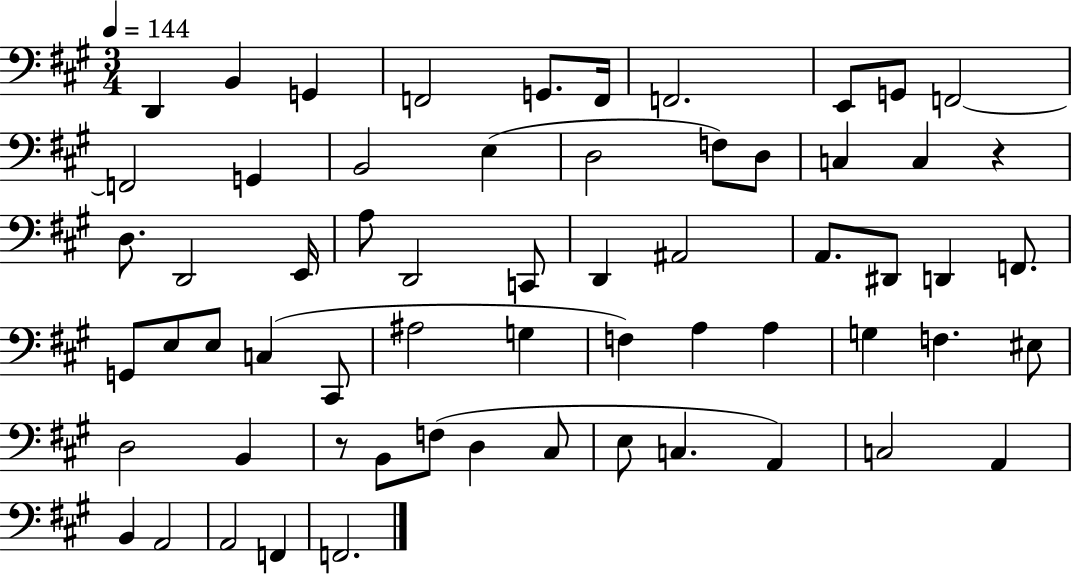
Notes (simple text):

D2/q B2/q G2/q F2/h G2/e. F2/s F2/h. E2/e G2/e F2/h F2/h G2/q B2/h E3/q D3/h F3/e D3/e C3/q C3/q R/q D3/e. D2/h E2/s A3/e D2/h C2/e D2/q A#2/h A2/e. D#2/e D2/q F2/e. G2/e E3/e E3/e C3/q C#2/e A#3/h G3/q F3/q A3/q A3/q G3/q F3/q. E#3/e D3/h B2/q R/e B2/e F3/e D3/q C#3/e E3/e C3/q. A2/q C3/h A2/q B2/q A2/h A2/h F2/q F2/h.